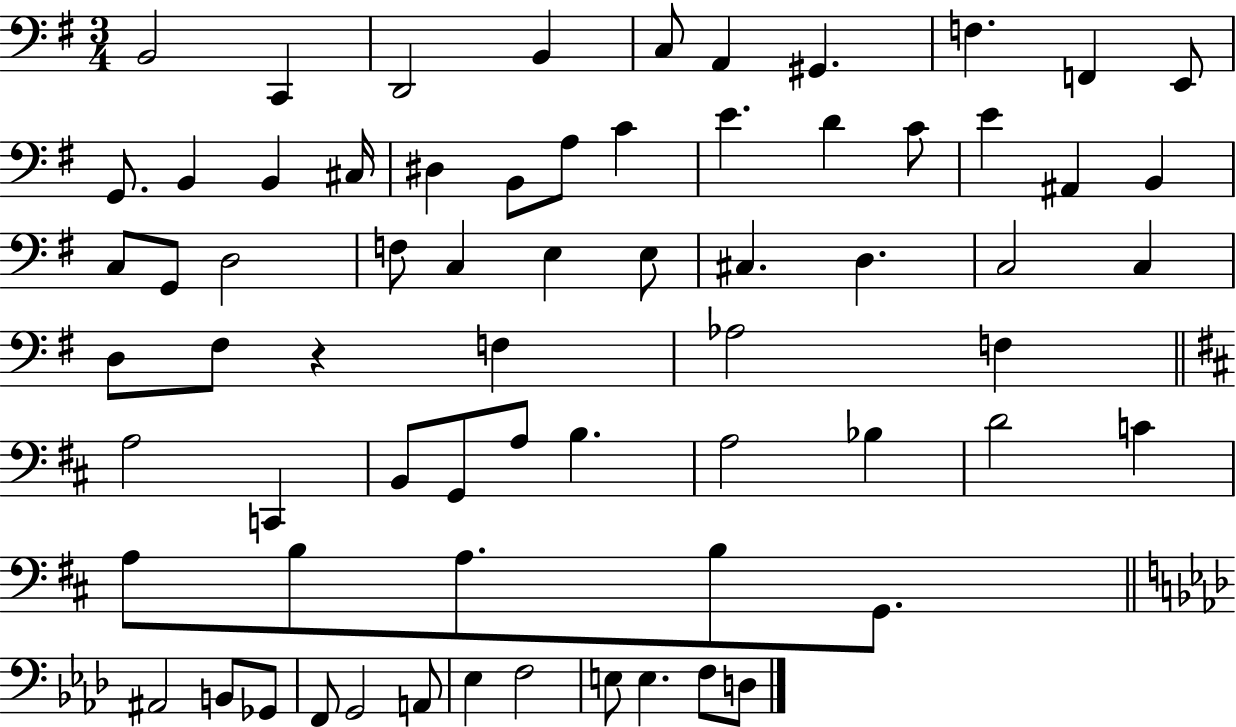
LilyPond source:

{
  \clef bass
  \numericTimeSignature
  \time 3/4
  \key g \major
  b,2 c,4 | d,2 b,4 | c8 a,4 gis,4. | f4. f,4 e,8 | \break g,8. b,4 b,4 cis16 | dis4 b,8 a8 c'4 | e'4. d'4 c'8 | e'4 ais,4 b,4 | \break c8 g,8 d2 | f8 c4 e4 e8 | cis4. d4. | c2 c4 | \break d8 fis8 r4 f4 | aes2 f4 | \bar "||" \break \key d \major a2 c,4 | b,8 g,8 a8 b4. | a2 bes4 | d'2 c'4 | \break a8 b8 a8. b8 g,8. | \bar "||" \break \key aes \major ais,2 b,8 ges,8 | f,8 g,2 a,8 | ees4 f2 | e8 e4. f8 d8 | \break \bar "|."
}